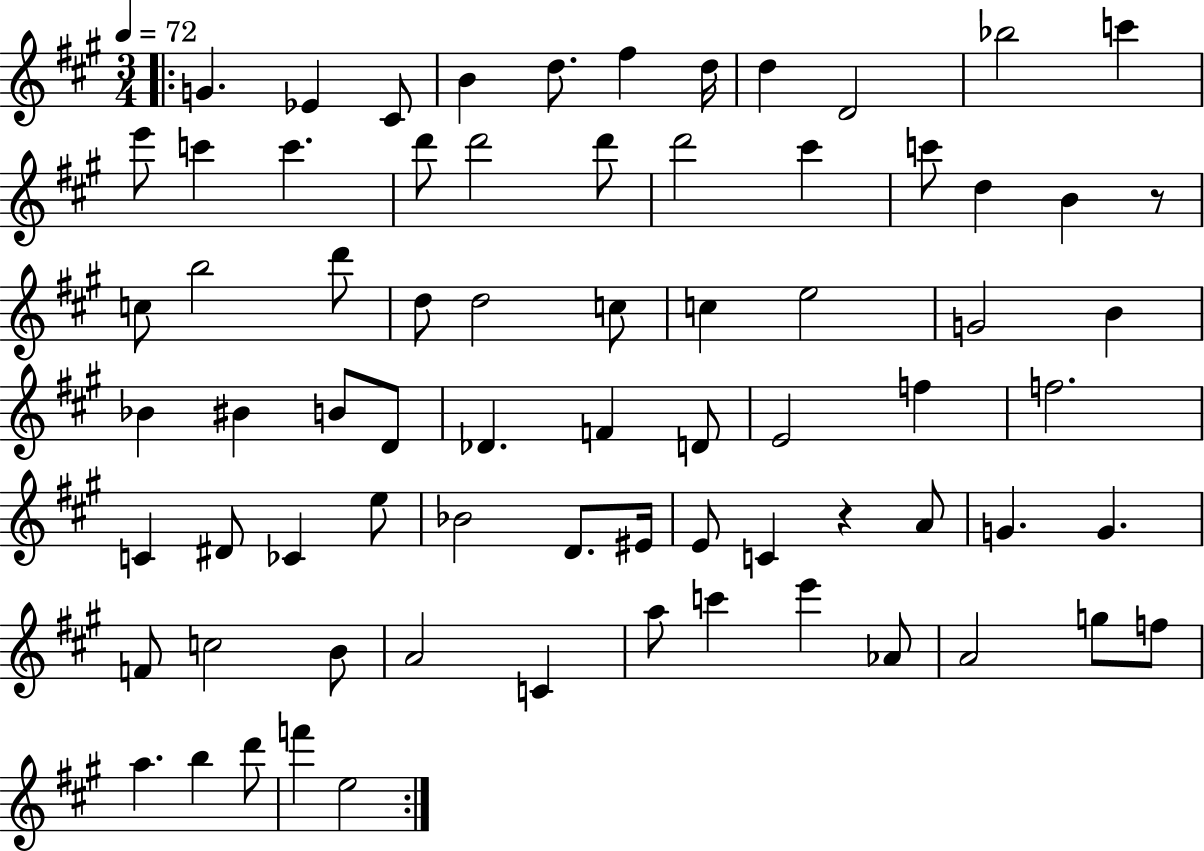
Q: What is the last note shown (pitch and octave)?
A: E5